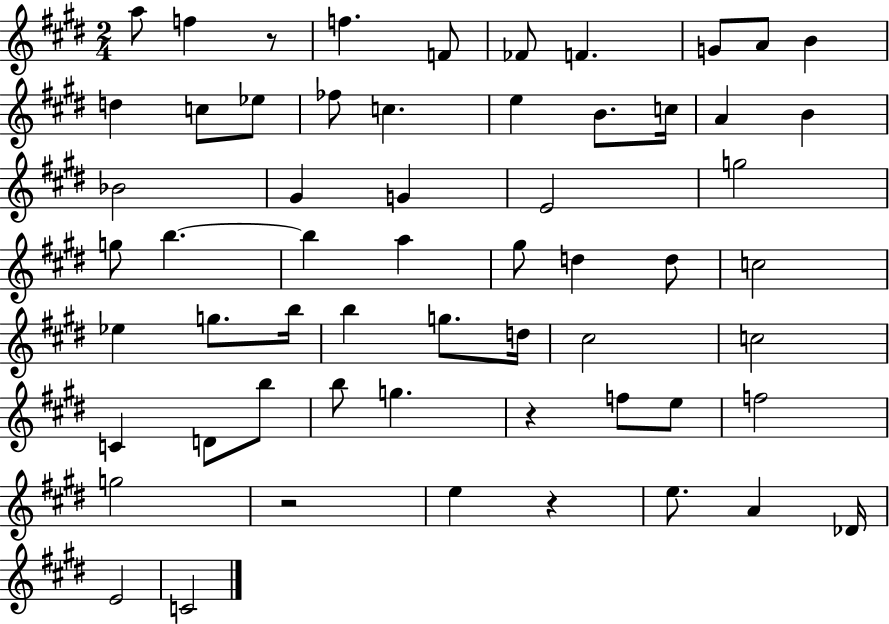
A5/e F5/q R/e F5/q. F4/e Fb4/e F4/q. G4/e A4/e B4/q D5/q C5/e Eb5/e Fb5/e C5/q. E5/q B4/e. C5/s A4/q B4/q Bb4/h G#4/q G4/q E4/h G5/h G5/e B5/q. B5/q A5/q G#5/e D5/q D5/e C5/h Eb5/q G5/e. B5/s B5/q G5/e. D5/s C#5/h C5/h C4/q D4/e B5/e B5/e G5/q. R/q F5/e E5/e F5/h G5/h R/h E5/q R/q E5/e. A4/q Db4/s E4/h C4/h